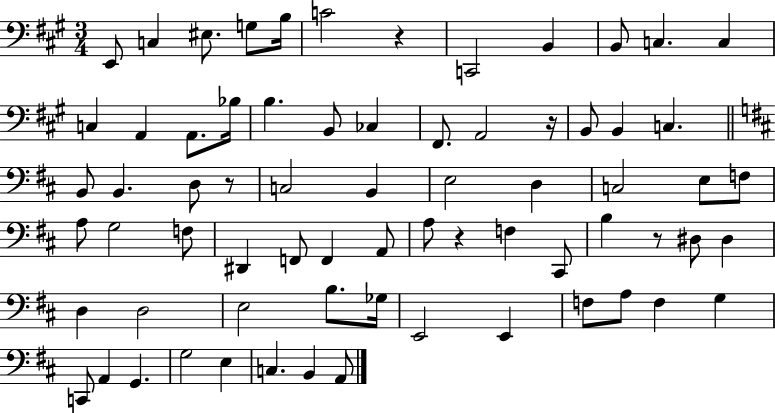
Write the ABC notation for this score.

X:1
T:
M:3/4
L:1/8
K:A clef=bass
E,, =C,2 ^E,3/2 =G, B,/2 | =C4 z2 | =C,,4 B,,2 | B,, =C,3 =C,2 |
=C,2 A,,2 A,,3/2 _B,/2 | B,3 B,, _C,2 | F,,3/2 A,,4 z/2 | B,, B,,2 =C,3 ||
K:D clef=bass
B,, B,,3 D, z | =C,4 B,,2 | E,4 D,2 | =C,4 E, =F, |
A, G,4 =F, | ^D,,2 =F,, =F,,2 A,, | A, z2 =F,2 C,, | B,2 z ^D, ^D,2 |
D,2 D,4 | E,4 B,3/2 _G,/2 | E,,4 E,,2 | =F, A, =F,2 G,2 |
=C,, A,,2 G,,3 | G,4 E,2 | =C,3 B,,2 A,, |]